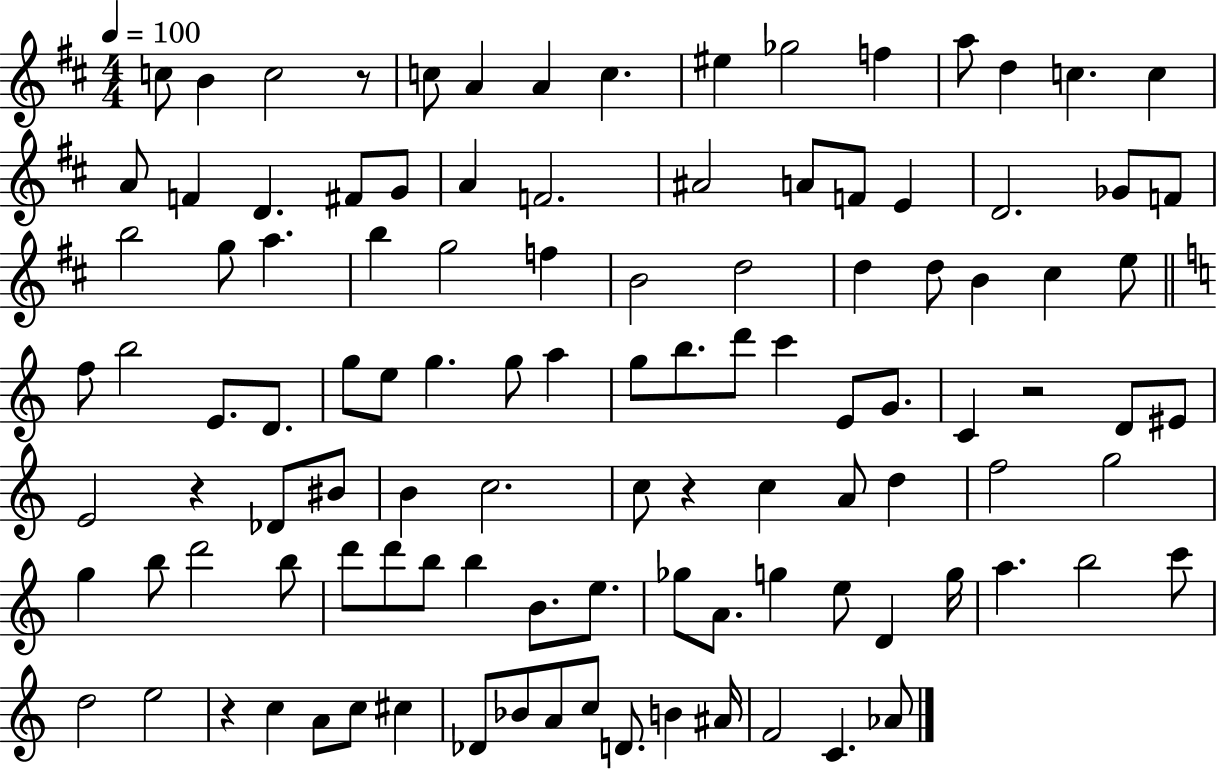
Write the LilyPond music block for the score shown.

{
  \clef treble
  \numericTimeSignature
  \time 4/4
  \key d \major
  \tempo 4 = 100
  c''8 b'4 c''2 r8 | c''8 a'4 a'4 c''4. | eis''4 ges''2 f''4 | a''8 d''4 c''4. c''4 | \break a'8 f'4 d'4. fis'8 g'8 | a'4 f'2. | ais'2 a'8 f'8 e'4 | d'2. ges'8 f'8 | \break b''2 g''8 a''4. | b''4 g''2 f''4 | b'2 d''2 | d''4 d''8 b'4 cis''4 e''8 | \break \bar "||" \break \key a \minor f''8 b''2 e'8. d'8. | g''8 e''8 g''4. g''8 a''4 | g''8 b''8. d'''8 c'''4 e'8 g'8. | c'4 r2 d'8 eis'8 | \break e'2 r4 des'8 bis'8 | b'4 c''2. | c''8 r4 c''4 a'8 d''4 | f''2 g''2 | \break g''4 b''8 d'''2 b''8 | d'''8 d'''8 b''8 b''4 b'8. e''8. | ges''8 a'8. g''4 e''8 d'4 g''16 | a''4. b''2 c'''8 | \break d''2 e''2 | r4 c''4 a'8 c''8 cis''4 | des'8 bes'8 a'8 c''8 d'8. b'4 ais'16 | f'2 c'4. aes'8 | \break \bar "|."
}